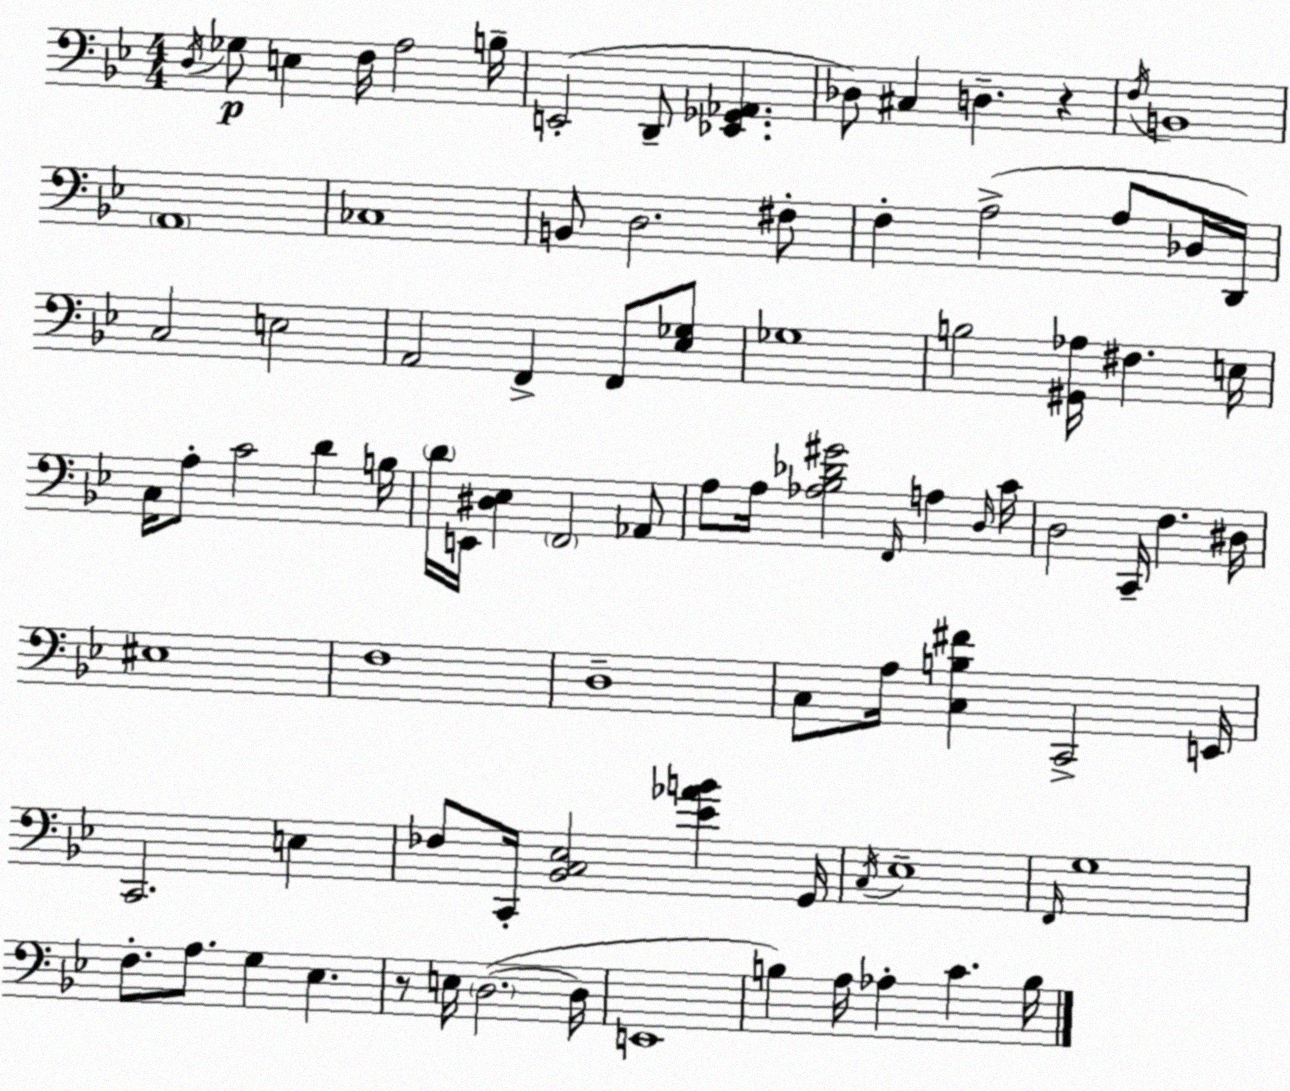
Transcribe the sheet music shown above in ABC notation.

X:1
T:
M:4/4
L:1/8
K:Gm clef=bass
{/D,/2} !p!_G, =E,2 F,/2 A,4 !tenuto!=B,/2 | (.=E,,4 !tenuto!D,, [_E,,_G,,_A,,]3 | _D,) ^C,2 !tenuto!=D,3 z2 | {/F,/2} =B,,8 |
A,,8 | _C,8 | =B,, D,6 .^F, | .F,2 (!accent!A,4 A, _D,/2 =D,,/2) |
C,4 =E,4 | A,,4 !accent!F,,2 F,, [E,_G,] | _G,8 | =B,4 [^G,,_A,]/2 ^F,3 =E,/2 |
C,/2 .A, C4 D2 =B,/2 | D/2 =E,,/2 [^D,_E,]2 F,,4 _A,, | A, A,/2 [_A,B,_D^G]4 {F,,/2} =A,2 {=D,/2} C/2 | D,4 !tenuto!C,,/2 F,3 ^D,/2 |
^E,8 | F,8 | !tenuto!D,8 | C, A,/2 [C,=B,^F]2 !accent!C,,4 =E,,/2 |
C,,6 =E,2 | _F, .C,,/2 [B,,C,E,]4 [E_A=B]2 G,,/2 | {/C,/2} !tenuto!E,8 | {F,,/2} G,8 |
.F,3/2 A,3/2 G,2 E,3 | z =E,/2 (D,6- D,/2 | =E,,8 | =B,2) A,/2 ._A,2 C3 =B,/2 |]